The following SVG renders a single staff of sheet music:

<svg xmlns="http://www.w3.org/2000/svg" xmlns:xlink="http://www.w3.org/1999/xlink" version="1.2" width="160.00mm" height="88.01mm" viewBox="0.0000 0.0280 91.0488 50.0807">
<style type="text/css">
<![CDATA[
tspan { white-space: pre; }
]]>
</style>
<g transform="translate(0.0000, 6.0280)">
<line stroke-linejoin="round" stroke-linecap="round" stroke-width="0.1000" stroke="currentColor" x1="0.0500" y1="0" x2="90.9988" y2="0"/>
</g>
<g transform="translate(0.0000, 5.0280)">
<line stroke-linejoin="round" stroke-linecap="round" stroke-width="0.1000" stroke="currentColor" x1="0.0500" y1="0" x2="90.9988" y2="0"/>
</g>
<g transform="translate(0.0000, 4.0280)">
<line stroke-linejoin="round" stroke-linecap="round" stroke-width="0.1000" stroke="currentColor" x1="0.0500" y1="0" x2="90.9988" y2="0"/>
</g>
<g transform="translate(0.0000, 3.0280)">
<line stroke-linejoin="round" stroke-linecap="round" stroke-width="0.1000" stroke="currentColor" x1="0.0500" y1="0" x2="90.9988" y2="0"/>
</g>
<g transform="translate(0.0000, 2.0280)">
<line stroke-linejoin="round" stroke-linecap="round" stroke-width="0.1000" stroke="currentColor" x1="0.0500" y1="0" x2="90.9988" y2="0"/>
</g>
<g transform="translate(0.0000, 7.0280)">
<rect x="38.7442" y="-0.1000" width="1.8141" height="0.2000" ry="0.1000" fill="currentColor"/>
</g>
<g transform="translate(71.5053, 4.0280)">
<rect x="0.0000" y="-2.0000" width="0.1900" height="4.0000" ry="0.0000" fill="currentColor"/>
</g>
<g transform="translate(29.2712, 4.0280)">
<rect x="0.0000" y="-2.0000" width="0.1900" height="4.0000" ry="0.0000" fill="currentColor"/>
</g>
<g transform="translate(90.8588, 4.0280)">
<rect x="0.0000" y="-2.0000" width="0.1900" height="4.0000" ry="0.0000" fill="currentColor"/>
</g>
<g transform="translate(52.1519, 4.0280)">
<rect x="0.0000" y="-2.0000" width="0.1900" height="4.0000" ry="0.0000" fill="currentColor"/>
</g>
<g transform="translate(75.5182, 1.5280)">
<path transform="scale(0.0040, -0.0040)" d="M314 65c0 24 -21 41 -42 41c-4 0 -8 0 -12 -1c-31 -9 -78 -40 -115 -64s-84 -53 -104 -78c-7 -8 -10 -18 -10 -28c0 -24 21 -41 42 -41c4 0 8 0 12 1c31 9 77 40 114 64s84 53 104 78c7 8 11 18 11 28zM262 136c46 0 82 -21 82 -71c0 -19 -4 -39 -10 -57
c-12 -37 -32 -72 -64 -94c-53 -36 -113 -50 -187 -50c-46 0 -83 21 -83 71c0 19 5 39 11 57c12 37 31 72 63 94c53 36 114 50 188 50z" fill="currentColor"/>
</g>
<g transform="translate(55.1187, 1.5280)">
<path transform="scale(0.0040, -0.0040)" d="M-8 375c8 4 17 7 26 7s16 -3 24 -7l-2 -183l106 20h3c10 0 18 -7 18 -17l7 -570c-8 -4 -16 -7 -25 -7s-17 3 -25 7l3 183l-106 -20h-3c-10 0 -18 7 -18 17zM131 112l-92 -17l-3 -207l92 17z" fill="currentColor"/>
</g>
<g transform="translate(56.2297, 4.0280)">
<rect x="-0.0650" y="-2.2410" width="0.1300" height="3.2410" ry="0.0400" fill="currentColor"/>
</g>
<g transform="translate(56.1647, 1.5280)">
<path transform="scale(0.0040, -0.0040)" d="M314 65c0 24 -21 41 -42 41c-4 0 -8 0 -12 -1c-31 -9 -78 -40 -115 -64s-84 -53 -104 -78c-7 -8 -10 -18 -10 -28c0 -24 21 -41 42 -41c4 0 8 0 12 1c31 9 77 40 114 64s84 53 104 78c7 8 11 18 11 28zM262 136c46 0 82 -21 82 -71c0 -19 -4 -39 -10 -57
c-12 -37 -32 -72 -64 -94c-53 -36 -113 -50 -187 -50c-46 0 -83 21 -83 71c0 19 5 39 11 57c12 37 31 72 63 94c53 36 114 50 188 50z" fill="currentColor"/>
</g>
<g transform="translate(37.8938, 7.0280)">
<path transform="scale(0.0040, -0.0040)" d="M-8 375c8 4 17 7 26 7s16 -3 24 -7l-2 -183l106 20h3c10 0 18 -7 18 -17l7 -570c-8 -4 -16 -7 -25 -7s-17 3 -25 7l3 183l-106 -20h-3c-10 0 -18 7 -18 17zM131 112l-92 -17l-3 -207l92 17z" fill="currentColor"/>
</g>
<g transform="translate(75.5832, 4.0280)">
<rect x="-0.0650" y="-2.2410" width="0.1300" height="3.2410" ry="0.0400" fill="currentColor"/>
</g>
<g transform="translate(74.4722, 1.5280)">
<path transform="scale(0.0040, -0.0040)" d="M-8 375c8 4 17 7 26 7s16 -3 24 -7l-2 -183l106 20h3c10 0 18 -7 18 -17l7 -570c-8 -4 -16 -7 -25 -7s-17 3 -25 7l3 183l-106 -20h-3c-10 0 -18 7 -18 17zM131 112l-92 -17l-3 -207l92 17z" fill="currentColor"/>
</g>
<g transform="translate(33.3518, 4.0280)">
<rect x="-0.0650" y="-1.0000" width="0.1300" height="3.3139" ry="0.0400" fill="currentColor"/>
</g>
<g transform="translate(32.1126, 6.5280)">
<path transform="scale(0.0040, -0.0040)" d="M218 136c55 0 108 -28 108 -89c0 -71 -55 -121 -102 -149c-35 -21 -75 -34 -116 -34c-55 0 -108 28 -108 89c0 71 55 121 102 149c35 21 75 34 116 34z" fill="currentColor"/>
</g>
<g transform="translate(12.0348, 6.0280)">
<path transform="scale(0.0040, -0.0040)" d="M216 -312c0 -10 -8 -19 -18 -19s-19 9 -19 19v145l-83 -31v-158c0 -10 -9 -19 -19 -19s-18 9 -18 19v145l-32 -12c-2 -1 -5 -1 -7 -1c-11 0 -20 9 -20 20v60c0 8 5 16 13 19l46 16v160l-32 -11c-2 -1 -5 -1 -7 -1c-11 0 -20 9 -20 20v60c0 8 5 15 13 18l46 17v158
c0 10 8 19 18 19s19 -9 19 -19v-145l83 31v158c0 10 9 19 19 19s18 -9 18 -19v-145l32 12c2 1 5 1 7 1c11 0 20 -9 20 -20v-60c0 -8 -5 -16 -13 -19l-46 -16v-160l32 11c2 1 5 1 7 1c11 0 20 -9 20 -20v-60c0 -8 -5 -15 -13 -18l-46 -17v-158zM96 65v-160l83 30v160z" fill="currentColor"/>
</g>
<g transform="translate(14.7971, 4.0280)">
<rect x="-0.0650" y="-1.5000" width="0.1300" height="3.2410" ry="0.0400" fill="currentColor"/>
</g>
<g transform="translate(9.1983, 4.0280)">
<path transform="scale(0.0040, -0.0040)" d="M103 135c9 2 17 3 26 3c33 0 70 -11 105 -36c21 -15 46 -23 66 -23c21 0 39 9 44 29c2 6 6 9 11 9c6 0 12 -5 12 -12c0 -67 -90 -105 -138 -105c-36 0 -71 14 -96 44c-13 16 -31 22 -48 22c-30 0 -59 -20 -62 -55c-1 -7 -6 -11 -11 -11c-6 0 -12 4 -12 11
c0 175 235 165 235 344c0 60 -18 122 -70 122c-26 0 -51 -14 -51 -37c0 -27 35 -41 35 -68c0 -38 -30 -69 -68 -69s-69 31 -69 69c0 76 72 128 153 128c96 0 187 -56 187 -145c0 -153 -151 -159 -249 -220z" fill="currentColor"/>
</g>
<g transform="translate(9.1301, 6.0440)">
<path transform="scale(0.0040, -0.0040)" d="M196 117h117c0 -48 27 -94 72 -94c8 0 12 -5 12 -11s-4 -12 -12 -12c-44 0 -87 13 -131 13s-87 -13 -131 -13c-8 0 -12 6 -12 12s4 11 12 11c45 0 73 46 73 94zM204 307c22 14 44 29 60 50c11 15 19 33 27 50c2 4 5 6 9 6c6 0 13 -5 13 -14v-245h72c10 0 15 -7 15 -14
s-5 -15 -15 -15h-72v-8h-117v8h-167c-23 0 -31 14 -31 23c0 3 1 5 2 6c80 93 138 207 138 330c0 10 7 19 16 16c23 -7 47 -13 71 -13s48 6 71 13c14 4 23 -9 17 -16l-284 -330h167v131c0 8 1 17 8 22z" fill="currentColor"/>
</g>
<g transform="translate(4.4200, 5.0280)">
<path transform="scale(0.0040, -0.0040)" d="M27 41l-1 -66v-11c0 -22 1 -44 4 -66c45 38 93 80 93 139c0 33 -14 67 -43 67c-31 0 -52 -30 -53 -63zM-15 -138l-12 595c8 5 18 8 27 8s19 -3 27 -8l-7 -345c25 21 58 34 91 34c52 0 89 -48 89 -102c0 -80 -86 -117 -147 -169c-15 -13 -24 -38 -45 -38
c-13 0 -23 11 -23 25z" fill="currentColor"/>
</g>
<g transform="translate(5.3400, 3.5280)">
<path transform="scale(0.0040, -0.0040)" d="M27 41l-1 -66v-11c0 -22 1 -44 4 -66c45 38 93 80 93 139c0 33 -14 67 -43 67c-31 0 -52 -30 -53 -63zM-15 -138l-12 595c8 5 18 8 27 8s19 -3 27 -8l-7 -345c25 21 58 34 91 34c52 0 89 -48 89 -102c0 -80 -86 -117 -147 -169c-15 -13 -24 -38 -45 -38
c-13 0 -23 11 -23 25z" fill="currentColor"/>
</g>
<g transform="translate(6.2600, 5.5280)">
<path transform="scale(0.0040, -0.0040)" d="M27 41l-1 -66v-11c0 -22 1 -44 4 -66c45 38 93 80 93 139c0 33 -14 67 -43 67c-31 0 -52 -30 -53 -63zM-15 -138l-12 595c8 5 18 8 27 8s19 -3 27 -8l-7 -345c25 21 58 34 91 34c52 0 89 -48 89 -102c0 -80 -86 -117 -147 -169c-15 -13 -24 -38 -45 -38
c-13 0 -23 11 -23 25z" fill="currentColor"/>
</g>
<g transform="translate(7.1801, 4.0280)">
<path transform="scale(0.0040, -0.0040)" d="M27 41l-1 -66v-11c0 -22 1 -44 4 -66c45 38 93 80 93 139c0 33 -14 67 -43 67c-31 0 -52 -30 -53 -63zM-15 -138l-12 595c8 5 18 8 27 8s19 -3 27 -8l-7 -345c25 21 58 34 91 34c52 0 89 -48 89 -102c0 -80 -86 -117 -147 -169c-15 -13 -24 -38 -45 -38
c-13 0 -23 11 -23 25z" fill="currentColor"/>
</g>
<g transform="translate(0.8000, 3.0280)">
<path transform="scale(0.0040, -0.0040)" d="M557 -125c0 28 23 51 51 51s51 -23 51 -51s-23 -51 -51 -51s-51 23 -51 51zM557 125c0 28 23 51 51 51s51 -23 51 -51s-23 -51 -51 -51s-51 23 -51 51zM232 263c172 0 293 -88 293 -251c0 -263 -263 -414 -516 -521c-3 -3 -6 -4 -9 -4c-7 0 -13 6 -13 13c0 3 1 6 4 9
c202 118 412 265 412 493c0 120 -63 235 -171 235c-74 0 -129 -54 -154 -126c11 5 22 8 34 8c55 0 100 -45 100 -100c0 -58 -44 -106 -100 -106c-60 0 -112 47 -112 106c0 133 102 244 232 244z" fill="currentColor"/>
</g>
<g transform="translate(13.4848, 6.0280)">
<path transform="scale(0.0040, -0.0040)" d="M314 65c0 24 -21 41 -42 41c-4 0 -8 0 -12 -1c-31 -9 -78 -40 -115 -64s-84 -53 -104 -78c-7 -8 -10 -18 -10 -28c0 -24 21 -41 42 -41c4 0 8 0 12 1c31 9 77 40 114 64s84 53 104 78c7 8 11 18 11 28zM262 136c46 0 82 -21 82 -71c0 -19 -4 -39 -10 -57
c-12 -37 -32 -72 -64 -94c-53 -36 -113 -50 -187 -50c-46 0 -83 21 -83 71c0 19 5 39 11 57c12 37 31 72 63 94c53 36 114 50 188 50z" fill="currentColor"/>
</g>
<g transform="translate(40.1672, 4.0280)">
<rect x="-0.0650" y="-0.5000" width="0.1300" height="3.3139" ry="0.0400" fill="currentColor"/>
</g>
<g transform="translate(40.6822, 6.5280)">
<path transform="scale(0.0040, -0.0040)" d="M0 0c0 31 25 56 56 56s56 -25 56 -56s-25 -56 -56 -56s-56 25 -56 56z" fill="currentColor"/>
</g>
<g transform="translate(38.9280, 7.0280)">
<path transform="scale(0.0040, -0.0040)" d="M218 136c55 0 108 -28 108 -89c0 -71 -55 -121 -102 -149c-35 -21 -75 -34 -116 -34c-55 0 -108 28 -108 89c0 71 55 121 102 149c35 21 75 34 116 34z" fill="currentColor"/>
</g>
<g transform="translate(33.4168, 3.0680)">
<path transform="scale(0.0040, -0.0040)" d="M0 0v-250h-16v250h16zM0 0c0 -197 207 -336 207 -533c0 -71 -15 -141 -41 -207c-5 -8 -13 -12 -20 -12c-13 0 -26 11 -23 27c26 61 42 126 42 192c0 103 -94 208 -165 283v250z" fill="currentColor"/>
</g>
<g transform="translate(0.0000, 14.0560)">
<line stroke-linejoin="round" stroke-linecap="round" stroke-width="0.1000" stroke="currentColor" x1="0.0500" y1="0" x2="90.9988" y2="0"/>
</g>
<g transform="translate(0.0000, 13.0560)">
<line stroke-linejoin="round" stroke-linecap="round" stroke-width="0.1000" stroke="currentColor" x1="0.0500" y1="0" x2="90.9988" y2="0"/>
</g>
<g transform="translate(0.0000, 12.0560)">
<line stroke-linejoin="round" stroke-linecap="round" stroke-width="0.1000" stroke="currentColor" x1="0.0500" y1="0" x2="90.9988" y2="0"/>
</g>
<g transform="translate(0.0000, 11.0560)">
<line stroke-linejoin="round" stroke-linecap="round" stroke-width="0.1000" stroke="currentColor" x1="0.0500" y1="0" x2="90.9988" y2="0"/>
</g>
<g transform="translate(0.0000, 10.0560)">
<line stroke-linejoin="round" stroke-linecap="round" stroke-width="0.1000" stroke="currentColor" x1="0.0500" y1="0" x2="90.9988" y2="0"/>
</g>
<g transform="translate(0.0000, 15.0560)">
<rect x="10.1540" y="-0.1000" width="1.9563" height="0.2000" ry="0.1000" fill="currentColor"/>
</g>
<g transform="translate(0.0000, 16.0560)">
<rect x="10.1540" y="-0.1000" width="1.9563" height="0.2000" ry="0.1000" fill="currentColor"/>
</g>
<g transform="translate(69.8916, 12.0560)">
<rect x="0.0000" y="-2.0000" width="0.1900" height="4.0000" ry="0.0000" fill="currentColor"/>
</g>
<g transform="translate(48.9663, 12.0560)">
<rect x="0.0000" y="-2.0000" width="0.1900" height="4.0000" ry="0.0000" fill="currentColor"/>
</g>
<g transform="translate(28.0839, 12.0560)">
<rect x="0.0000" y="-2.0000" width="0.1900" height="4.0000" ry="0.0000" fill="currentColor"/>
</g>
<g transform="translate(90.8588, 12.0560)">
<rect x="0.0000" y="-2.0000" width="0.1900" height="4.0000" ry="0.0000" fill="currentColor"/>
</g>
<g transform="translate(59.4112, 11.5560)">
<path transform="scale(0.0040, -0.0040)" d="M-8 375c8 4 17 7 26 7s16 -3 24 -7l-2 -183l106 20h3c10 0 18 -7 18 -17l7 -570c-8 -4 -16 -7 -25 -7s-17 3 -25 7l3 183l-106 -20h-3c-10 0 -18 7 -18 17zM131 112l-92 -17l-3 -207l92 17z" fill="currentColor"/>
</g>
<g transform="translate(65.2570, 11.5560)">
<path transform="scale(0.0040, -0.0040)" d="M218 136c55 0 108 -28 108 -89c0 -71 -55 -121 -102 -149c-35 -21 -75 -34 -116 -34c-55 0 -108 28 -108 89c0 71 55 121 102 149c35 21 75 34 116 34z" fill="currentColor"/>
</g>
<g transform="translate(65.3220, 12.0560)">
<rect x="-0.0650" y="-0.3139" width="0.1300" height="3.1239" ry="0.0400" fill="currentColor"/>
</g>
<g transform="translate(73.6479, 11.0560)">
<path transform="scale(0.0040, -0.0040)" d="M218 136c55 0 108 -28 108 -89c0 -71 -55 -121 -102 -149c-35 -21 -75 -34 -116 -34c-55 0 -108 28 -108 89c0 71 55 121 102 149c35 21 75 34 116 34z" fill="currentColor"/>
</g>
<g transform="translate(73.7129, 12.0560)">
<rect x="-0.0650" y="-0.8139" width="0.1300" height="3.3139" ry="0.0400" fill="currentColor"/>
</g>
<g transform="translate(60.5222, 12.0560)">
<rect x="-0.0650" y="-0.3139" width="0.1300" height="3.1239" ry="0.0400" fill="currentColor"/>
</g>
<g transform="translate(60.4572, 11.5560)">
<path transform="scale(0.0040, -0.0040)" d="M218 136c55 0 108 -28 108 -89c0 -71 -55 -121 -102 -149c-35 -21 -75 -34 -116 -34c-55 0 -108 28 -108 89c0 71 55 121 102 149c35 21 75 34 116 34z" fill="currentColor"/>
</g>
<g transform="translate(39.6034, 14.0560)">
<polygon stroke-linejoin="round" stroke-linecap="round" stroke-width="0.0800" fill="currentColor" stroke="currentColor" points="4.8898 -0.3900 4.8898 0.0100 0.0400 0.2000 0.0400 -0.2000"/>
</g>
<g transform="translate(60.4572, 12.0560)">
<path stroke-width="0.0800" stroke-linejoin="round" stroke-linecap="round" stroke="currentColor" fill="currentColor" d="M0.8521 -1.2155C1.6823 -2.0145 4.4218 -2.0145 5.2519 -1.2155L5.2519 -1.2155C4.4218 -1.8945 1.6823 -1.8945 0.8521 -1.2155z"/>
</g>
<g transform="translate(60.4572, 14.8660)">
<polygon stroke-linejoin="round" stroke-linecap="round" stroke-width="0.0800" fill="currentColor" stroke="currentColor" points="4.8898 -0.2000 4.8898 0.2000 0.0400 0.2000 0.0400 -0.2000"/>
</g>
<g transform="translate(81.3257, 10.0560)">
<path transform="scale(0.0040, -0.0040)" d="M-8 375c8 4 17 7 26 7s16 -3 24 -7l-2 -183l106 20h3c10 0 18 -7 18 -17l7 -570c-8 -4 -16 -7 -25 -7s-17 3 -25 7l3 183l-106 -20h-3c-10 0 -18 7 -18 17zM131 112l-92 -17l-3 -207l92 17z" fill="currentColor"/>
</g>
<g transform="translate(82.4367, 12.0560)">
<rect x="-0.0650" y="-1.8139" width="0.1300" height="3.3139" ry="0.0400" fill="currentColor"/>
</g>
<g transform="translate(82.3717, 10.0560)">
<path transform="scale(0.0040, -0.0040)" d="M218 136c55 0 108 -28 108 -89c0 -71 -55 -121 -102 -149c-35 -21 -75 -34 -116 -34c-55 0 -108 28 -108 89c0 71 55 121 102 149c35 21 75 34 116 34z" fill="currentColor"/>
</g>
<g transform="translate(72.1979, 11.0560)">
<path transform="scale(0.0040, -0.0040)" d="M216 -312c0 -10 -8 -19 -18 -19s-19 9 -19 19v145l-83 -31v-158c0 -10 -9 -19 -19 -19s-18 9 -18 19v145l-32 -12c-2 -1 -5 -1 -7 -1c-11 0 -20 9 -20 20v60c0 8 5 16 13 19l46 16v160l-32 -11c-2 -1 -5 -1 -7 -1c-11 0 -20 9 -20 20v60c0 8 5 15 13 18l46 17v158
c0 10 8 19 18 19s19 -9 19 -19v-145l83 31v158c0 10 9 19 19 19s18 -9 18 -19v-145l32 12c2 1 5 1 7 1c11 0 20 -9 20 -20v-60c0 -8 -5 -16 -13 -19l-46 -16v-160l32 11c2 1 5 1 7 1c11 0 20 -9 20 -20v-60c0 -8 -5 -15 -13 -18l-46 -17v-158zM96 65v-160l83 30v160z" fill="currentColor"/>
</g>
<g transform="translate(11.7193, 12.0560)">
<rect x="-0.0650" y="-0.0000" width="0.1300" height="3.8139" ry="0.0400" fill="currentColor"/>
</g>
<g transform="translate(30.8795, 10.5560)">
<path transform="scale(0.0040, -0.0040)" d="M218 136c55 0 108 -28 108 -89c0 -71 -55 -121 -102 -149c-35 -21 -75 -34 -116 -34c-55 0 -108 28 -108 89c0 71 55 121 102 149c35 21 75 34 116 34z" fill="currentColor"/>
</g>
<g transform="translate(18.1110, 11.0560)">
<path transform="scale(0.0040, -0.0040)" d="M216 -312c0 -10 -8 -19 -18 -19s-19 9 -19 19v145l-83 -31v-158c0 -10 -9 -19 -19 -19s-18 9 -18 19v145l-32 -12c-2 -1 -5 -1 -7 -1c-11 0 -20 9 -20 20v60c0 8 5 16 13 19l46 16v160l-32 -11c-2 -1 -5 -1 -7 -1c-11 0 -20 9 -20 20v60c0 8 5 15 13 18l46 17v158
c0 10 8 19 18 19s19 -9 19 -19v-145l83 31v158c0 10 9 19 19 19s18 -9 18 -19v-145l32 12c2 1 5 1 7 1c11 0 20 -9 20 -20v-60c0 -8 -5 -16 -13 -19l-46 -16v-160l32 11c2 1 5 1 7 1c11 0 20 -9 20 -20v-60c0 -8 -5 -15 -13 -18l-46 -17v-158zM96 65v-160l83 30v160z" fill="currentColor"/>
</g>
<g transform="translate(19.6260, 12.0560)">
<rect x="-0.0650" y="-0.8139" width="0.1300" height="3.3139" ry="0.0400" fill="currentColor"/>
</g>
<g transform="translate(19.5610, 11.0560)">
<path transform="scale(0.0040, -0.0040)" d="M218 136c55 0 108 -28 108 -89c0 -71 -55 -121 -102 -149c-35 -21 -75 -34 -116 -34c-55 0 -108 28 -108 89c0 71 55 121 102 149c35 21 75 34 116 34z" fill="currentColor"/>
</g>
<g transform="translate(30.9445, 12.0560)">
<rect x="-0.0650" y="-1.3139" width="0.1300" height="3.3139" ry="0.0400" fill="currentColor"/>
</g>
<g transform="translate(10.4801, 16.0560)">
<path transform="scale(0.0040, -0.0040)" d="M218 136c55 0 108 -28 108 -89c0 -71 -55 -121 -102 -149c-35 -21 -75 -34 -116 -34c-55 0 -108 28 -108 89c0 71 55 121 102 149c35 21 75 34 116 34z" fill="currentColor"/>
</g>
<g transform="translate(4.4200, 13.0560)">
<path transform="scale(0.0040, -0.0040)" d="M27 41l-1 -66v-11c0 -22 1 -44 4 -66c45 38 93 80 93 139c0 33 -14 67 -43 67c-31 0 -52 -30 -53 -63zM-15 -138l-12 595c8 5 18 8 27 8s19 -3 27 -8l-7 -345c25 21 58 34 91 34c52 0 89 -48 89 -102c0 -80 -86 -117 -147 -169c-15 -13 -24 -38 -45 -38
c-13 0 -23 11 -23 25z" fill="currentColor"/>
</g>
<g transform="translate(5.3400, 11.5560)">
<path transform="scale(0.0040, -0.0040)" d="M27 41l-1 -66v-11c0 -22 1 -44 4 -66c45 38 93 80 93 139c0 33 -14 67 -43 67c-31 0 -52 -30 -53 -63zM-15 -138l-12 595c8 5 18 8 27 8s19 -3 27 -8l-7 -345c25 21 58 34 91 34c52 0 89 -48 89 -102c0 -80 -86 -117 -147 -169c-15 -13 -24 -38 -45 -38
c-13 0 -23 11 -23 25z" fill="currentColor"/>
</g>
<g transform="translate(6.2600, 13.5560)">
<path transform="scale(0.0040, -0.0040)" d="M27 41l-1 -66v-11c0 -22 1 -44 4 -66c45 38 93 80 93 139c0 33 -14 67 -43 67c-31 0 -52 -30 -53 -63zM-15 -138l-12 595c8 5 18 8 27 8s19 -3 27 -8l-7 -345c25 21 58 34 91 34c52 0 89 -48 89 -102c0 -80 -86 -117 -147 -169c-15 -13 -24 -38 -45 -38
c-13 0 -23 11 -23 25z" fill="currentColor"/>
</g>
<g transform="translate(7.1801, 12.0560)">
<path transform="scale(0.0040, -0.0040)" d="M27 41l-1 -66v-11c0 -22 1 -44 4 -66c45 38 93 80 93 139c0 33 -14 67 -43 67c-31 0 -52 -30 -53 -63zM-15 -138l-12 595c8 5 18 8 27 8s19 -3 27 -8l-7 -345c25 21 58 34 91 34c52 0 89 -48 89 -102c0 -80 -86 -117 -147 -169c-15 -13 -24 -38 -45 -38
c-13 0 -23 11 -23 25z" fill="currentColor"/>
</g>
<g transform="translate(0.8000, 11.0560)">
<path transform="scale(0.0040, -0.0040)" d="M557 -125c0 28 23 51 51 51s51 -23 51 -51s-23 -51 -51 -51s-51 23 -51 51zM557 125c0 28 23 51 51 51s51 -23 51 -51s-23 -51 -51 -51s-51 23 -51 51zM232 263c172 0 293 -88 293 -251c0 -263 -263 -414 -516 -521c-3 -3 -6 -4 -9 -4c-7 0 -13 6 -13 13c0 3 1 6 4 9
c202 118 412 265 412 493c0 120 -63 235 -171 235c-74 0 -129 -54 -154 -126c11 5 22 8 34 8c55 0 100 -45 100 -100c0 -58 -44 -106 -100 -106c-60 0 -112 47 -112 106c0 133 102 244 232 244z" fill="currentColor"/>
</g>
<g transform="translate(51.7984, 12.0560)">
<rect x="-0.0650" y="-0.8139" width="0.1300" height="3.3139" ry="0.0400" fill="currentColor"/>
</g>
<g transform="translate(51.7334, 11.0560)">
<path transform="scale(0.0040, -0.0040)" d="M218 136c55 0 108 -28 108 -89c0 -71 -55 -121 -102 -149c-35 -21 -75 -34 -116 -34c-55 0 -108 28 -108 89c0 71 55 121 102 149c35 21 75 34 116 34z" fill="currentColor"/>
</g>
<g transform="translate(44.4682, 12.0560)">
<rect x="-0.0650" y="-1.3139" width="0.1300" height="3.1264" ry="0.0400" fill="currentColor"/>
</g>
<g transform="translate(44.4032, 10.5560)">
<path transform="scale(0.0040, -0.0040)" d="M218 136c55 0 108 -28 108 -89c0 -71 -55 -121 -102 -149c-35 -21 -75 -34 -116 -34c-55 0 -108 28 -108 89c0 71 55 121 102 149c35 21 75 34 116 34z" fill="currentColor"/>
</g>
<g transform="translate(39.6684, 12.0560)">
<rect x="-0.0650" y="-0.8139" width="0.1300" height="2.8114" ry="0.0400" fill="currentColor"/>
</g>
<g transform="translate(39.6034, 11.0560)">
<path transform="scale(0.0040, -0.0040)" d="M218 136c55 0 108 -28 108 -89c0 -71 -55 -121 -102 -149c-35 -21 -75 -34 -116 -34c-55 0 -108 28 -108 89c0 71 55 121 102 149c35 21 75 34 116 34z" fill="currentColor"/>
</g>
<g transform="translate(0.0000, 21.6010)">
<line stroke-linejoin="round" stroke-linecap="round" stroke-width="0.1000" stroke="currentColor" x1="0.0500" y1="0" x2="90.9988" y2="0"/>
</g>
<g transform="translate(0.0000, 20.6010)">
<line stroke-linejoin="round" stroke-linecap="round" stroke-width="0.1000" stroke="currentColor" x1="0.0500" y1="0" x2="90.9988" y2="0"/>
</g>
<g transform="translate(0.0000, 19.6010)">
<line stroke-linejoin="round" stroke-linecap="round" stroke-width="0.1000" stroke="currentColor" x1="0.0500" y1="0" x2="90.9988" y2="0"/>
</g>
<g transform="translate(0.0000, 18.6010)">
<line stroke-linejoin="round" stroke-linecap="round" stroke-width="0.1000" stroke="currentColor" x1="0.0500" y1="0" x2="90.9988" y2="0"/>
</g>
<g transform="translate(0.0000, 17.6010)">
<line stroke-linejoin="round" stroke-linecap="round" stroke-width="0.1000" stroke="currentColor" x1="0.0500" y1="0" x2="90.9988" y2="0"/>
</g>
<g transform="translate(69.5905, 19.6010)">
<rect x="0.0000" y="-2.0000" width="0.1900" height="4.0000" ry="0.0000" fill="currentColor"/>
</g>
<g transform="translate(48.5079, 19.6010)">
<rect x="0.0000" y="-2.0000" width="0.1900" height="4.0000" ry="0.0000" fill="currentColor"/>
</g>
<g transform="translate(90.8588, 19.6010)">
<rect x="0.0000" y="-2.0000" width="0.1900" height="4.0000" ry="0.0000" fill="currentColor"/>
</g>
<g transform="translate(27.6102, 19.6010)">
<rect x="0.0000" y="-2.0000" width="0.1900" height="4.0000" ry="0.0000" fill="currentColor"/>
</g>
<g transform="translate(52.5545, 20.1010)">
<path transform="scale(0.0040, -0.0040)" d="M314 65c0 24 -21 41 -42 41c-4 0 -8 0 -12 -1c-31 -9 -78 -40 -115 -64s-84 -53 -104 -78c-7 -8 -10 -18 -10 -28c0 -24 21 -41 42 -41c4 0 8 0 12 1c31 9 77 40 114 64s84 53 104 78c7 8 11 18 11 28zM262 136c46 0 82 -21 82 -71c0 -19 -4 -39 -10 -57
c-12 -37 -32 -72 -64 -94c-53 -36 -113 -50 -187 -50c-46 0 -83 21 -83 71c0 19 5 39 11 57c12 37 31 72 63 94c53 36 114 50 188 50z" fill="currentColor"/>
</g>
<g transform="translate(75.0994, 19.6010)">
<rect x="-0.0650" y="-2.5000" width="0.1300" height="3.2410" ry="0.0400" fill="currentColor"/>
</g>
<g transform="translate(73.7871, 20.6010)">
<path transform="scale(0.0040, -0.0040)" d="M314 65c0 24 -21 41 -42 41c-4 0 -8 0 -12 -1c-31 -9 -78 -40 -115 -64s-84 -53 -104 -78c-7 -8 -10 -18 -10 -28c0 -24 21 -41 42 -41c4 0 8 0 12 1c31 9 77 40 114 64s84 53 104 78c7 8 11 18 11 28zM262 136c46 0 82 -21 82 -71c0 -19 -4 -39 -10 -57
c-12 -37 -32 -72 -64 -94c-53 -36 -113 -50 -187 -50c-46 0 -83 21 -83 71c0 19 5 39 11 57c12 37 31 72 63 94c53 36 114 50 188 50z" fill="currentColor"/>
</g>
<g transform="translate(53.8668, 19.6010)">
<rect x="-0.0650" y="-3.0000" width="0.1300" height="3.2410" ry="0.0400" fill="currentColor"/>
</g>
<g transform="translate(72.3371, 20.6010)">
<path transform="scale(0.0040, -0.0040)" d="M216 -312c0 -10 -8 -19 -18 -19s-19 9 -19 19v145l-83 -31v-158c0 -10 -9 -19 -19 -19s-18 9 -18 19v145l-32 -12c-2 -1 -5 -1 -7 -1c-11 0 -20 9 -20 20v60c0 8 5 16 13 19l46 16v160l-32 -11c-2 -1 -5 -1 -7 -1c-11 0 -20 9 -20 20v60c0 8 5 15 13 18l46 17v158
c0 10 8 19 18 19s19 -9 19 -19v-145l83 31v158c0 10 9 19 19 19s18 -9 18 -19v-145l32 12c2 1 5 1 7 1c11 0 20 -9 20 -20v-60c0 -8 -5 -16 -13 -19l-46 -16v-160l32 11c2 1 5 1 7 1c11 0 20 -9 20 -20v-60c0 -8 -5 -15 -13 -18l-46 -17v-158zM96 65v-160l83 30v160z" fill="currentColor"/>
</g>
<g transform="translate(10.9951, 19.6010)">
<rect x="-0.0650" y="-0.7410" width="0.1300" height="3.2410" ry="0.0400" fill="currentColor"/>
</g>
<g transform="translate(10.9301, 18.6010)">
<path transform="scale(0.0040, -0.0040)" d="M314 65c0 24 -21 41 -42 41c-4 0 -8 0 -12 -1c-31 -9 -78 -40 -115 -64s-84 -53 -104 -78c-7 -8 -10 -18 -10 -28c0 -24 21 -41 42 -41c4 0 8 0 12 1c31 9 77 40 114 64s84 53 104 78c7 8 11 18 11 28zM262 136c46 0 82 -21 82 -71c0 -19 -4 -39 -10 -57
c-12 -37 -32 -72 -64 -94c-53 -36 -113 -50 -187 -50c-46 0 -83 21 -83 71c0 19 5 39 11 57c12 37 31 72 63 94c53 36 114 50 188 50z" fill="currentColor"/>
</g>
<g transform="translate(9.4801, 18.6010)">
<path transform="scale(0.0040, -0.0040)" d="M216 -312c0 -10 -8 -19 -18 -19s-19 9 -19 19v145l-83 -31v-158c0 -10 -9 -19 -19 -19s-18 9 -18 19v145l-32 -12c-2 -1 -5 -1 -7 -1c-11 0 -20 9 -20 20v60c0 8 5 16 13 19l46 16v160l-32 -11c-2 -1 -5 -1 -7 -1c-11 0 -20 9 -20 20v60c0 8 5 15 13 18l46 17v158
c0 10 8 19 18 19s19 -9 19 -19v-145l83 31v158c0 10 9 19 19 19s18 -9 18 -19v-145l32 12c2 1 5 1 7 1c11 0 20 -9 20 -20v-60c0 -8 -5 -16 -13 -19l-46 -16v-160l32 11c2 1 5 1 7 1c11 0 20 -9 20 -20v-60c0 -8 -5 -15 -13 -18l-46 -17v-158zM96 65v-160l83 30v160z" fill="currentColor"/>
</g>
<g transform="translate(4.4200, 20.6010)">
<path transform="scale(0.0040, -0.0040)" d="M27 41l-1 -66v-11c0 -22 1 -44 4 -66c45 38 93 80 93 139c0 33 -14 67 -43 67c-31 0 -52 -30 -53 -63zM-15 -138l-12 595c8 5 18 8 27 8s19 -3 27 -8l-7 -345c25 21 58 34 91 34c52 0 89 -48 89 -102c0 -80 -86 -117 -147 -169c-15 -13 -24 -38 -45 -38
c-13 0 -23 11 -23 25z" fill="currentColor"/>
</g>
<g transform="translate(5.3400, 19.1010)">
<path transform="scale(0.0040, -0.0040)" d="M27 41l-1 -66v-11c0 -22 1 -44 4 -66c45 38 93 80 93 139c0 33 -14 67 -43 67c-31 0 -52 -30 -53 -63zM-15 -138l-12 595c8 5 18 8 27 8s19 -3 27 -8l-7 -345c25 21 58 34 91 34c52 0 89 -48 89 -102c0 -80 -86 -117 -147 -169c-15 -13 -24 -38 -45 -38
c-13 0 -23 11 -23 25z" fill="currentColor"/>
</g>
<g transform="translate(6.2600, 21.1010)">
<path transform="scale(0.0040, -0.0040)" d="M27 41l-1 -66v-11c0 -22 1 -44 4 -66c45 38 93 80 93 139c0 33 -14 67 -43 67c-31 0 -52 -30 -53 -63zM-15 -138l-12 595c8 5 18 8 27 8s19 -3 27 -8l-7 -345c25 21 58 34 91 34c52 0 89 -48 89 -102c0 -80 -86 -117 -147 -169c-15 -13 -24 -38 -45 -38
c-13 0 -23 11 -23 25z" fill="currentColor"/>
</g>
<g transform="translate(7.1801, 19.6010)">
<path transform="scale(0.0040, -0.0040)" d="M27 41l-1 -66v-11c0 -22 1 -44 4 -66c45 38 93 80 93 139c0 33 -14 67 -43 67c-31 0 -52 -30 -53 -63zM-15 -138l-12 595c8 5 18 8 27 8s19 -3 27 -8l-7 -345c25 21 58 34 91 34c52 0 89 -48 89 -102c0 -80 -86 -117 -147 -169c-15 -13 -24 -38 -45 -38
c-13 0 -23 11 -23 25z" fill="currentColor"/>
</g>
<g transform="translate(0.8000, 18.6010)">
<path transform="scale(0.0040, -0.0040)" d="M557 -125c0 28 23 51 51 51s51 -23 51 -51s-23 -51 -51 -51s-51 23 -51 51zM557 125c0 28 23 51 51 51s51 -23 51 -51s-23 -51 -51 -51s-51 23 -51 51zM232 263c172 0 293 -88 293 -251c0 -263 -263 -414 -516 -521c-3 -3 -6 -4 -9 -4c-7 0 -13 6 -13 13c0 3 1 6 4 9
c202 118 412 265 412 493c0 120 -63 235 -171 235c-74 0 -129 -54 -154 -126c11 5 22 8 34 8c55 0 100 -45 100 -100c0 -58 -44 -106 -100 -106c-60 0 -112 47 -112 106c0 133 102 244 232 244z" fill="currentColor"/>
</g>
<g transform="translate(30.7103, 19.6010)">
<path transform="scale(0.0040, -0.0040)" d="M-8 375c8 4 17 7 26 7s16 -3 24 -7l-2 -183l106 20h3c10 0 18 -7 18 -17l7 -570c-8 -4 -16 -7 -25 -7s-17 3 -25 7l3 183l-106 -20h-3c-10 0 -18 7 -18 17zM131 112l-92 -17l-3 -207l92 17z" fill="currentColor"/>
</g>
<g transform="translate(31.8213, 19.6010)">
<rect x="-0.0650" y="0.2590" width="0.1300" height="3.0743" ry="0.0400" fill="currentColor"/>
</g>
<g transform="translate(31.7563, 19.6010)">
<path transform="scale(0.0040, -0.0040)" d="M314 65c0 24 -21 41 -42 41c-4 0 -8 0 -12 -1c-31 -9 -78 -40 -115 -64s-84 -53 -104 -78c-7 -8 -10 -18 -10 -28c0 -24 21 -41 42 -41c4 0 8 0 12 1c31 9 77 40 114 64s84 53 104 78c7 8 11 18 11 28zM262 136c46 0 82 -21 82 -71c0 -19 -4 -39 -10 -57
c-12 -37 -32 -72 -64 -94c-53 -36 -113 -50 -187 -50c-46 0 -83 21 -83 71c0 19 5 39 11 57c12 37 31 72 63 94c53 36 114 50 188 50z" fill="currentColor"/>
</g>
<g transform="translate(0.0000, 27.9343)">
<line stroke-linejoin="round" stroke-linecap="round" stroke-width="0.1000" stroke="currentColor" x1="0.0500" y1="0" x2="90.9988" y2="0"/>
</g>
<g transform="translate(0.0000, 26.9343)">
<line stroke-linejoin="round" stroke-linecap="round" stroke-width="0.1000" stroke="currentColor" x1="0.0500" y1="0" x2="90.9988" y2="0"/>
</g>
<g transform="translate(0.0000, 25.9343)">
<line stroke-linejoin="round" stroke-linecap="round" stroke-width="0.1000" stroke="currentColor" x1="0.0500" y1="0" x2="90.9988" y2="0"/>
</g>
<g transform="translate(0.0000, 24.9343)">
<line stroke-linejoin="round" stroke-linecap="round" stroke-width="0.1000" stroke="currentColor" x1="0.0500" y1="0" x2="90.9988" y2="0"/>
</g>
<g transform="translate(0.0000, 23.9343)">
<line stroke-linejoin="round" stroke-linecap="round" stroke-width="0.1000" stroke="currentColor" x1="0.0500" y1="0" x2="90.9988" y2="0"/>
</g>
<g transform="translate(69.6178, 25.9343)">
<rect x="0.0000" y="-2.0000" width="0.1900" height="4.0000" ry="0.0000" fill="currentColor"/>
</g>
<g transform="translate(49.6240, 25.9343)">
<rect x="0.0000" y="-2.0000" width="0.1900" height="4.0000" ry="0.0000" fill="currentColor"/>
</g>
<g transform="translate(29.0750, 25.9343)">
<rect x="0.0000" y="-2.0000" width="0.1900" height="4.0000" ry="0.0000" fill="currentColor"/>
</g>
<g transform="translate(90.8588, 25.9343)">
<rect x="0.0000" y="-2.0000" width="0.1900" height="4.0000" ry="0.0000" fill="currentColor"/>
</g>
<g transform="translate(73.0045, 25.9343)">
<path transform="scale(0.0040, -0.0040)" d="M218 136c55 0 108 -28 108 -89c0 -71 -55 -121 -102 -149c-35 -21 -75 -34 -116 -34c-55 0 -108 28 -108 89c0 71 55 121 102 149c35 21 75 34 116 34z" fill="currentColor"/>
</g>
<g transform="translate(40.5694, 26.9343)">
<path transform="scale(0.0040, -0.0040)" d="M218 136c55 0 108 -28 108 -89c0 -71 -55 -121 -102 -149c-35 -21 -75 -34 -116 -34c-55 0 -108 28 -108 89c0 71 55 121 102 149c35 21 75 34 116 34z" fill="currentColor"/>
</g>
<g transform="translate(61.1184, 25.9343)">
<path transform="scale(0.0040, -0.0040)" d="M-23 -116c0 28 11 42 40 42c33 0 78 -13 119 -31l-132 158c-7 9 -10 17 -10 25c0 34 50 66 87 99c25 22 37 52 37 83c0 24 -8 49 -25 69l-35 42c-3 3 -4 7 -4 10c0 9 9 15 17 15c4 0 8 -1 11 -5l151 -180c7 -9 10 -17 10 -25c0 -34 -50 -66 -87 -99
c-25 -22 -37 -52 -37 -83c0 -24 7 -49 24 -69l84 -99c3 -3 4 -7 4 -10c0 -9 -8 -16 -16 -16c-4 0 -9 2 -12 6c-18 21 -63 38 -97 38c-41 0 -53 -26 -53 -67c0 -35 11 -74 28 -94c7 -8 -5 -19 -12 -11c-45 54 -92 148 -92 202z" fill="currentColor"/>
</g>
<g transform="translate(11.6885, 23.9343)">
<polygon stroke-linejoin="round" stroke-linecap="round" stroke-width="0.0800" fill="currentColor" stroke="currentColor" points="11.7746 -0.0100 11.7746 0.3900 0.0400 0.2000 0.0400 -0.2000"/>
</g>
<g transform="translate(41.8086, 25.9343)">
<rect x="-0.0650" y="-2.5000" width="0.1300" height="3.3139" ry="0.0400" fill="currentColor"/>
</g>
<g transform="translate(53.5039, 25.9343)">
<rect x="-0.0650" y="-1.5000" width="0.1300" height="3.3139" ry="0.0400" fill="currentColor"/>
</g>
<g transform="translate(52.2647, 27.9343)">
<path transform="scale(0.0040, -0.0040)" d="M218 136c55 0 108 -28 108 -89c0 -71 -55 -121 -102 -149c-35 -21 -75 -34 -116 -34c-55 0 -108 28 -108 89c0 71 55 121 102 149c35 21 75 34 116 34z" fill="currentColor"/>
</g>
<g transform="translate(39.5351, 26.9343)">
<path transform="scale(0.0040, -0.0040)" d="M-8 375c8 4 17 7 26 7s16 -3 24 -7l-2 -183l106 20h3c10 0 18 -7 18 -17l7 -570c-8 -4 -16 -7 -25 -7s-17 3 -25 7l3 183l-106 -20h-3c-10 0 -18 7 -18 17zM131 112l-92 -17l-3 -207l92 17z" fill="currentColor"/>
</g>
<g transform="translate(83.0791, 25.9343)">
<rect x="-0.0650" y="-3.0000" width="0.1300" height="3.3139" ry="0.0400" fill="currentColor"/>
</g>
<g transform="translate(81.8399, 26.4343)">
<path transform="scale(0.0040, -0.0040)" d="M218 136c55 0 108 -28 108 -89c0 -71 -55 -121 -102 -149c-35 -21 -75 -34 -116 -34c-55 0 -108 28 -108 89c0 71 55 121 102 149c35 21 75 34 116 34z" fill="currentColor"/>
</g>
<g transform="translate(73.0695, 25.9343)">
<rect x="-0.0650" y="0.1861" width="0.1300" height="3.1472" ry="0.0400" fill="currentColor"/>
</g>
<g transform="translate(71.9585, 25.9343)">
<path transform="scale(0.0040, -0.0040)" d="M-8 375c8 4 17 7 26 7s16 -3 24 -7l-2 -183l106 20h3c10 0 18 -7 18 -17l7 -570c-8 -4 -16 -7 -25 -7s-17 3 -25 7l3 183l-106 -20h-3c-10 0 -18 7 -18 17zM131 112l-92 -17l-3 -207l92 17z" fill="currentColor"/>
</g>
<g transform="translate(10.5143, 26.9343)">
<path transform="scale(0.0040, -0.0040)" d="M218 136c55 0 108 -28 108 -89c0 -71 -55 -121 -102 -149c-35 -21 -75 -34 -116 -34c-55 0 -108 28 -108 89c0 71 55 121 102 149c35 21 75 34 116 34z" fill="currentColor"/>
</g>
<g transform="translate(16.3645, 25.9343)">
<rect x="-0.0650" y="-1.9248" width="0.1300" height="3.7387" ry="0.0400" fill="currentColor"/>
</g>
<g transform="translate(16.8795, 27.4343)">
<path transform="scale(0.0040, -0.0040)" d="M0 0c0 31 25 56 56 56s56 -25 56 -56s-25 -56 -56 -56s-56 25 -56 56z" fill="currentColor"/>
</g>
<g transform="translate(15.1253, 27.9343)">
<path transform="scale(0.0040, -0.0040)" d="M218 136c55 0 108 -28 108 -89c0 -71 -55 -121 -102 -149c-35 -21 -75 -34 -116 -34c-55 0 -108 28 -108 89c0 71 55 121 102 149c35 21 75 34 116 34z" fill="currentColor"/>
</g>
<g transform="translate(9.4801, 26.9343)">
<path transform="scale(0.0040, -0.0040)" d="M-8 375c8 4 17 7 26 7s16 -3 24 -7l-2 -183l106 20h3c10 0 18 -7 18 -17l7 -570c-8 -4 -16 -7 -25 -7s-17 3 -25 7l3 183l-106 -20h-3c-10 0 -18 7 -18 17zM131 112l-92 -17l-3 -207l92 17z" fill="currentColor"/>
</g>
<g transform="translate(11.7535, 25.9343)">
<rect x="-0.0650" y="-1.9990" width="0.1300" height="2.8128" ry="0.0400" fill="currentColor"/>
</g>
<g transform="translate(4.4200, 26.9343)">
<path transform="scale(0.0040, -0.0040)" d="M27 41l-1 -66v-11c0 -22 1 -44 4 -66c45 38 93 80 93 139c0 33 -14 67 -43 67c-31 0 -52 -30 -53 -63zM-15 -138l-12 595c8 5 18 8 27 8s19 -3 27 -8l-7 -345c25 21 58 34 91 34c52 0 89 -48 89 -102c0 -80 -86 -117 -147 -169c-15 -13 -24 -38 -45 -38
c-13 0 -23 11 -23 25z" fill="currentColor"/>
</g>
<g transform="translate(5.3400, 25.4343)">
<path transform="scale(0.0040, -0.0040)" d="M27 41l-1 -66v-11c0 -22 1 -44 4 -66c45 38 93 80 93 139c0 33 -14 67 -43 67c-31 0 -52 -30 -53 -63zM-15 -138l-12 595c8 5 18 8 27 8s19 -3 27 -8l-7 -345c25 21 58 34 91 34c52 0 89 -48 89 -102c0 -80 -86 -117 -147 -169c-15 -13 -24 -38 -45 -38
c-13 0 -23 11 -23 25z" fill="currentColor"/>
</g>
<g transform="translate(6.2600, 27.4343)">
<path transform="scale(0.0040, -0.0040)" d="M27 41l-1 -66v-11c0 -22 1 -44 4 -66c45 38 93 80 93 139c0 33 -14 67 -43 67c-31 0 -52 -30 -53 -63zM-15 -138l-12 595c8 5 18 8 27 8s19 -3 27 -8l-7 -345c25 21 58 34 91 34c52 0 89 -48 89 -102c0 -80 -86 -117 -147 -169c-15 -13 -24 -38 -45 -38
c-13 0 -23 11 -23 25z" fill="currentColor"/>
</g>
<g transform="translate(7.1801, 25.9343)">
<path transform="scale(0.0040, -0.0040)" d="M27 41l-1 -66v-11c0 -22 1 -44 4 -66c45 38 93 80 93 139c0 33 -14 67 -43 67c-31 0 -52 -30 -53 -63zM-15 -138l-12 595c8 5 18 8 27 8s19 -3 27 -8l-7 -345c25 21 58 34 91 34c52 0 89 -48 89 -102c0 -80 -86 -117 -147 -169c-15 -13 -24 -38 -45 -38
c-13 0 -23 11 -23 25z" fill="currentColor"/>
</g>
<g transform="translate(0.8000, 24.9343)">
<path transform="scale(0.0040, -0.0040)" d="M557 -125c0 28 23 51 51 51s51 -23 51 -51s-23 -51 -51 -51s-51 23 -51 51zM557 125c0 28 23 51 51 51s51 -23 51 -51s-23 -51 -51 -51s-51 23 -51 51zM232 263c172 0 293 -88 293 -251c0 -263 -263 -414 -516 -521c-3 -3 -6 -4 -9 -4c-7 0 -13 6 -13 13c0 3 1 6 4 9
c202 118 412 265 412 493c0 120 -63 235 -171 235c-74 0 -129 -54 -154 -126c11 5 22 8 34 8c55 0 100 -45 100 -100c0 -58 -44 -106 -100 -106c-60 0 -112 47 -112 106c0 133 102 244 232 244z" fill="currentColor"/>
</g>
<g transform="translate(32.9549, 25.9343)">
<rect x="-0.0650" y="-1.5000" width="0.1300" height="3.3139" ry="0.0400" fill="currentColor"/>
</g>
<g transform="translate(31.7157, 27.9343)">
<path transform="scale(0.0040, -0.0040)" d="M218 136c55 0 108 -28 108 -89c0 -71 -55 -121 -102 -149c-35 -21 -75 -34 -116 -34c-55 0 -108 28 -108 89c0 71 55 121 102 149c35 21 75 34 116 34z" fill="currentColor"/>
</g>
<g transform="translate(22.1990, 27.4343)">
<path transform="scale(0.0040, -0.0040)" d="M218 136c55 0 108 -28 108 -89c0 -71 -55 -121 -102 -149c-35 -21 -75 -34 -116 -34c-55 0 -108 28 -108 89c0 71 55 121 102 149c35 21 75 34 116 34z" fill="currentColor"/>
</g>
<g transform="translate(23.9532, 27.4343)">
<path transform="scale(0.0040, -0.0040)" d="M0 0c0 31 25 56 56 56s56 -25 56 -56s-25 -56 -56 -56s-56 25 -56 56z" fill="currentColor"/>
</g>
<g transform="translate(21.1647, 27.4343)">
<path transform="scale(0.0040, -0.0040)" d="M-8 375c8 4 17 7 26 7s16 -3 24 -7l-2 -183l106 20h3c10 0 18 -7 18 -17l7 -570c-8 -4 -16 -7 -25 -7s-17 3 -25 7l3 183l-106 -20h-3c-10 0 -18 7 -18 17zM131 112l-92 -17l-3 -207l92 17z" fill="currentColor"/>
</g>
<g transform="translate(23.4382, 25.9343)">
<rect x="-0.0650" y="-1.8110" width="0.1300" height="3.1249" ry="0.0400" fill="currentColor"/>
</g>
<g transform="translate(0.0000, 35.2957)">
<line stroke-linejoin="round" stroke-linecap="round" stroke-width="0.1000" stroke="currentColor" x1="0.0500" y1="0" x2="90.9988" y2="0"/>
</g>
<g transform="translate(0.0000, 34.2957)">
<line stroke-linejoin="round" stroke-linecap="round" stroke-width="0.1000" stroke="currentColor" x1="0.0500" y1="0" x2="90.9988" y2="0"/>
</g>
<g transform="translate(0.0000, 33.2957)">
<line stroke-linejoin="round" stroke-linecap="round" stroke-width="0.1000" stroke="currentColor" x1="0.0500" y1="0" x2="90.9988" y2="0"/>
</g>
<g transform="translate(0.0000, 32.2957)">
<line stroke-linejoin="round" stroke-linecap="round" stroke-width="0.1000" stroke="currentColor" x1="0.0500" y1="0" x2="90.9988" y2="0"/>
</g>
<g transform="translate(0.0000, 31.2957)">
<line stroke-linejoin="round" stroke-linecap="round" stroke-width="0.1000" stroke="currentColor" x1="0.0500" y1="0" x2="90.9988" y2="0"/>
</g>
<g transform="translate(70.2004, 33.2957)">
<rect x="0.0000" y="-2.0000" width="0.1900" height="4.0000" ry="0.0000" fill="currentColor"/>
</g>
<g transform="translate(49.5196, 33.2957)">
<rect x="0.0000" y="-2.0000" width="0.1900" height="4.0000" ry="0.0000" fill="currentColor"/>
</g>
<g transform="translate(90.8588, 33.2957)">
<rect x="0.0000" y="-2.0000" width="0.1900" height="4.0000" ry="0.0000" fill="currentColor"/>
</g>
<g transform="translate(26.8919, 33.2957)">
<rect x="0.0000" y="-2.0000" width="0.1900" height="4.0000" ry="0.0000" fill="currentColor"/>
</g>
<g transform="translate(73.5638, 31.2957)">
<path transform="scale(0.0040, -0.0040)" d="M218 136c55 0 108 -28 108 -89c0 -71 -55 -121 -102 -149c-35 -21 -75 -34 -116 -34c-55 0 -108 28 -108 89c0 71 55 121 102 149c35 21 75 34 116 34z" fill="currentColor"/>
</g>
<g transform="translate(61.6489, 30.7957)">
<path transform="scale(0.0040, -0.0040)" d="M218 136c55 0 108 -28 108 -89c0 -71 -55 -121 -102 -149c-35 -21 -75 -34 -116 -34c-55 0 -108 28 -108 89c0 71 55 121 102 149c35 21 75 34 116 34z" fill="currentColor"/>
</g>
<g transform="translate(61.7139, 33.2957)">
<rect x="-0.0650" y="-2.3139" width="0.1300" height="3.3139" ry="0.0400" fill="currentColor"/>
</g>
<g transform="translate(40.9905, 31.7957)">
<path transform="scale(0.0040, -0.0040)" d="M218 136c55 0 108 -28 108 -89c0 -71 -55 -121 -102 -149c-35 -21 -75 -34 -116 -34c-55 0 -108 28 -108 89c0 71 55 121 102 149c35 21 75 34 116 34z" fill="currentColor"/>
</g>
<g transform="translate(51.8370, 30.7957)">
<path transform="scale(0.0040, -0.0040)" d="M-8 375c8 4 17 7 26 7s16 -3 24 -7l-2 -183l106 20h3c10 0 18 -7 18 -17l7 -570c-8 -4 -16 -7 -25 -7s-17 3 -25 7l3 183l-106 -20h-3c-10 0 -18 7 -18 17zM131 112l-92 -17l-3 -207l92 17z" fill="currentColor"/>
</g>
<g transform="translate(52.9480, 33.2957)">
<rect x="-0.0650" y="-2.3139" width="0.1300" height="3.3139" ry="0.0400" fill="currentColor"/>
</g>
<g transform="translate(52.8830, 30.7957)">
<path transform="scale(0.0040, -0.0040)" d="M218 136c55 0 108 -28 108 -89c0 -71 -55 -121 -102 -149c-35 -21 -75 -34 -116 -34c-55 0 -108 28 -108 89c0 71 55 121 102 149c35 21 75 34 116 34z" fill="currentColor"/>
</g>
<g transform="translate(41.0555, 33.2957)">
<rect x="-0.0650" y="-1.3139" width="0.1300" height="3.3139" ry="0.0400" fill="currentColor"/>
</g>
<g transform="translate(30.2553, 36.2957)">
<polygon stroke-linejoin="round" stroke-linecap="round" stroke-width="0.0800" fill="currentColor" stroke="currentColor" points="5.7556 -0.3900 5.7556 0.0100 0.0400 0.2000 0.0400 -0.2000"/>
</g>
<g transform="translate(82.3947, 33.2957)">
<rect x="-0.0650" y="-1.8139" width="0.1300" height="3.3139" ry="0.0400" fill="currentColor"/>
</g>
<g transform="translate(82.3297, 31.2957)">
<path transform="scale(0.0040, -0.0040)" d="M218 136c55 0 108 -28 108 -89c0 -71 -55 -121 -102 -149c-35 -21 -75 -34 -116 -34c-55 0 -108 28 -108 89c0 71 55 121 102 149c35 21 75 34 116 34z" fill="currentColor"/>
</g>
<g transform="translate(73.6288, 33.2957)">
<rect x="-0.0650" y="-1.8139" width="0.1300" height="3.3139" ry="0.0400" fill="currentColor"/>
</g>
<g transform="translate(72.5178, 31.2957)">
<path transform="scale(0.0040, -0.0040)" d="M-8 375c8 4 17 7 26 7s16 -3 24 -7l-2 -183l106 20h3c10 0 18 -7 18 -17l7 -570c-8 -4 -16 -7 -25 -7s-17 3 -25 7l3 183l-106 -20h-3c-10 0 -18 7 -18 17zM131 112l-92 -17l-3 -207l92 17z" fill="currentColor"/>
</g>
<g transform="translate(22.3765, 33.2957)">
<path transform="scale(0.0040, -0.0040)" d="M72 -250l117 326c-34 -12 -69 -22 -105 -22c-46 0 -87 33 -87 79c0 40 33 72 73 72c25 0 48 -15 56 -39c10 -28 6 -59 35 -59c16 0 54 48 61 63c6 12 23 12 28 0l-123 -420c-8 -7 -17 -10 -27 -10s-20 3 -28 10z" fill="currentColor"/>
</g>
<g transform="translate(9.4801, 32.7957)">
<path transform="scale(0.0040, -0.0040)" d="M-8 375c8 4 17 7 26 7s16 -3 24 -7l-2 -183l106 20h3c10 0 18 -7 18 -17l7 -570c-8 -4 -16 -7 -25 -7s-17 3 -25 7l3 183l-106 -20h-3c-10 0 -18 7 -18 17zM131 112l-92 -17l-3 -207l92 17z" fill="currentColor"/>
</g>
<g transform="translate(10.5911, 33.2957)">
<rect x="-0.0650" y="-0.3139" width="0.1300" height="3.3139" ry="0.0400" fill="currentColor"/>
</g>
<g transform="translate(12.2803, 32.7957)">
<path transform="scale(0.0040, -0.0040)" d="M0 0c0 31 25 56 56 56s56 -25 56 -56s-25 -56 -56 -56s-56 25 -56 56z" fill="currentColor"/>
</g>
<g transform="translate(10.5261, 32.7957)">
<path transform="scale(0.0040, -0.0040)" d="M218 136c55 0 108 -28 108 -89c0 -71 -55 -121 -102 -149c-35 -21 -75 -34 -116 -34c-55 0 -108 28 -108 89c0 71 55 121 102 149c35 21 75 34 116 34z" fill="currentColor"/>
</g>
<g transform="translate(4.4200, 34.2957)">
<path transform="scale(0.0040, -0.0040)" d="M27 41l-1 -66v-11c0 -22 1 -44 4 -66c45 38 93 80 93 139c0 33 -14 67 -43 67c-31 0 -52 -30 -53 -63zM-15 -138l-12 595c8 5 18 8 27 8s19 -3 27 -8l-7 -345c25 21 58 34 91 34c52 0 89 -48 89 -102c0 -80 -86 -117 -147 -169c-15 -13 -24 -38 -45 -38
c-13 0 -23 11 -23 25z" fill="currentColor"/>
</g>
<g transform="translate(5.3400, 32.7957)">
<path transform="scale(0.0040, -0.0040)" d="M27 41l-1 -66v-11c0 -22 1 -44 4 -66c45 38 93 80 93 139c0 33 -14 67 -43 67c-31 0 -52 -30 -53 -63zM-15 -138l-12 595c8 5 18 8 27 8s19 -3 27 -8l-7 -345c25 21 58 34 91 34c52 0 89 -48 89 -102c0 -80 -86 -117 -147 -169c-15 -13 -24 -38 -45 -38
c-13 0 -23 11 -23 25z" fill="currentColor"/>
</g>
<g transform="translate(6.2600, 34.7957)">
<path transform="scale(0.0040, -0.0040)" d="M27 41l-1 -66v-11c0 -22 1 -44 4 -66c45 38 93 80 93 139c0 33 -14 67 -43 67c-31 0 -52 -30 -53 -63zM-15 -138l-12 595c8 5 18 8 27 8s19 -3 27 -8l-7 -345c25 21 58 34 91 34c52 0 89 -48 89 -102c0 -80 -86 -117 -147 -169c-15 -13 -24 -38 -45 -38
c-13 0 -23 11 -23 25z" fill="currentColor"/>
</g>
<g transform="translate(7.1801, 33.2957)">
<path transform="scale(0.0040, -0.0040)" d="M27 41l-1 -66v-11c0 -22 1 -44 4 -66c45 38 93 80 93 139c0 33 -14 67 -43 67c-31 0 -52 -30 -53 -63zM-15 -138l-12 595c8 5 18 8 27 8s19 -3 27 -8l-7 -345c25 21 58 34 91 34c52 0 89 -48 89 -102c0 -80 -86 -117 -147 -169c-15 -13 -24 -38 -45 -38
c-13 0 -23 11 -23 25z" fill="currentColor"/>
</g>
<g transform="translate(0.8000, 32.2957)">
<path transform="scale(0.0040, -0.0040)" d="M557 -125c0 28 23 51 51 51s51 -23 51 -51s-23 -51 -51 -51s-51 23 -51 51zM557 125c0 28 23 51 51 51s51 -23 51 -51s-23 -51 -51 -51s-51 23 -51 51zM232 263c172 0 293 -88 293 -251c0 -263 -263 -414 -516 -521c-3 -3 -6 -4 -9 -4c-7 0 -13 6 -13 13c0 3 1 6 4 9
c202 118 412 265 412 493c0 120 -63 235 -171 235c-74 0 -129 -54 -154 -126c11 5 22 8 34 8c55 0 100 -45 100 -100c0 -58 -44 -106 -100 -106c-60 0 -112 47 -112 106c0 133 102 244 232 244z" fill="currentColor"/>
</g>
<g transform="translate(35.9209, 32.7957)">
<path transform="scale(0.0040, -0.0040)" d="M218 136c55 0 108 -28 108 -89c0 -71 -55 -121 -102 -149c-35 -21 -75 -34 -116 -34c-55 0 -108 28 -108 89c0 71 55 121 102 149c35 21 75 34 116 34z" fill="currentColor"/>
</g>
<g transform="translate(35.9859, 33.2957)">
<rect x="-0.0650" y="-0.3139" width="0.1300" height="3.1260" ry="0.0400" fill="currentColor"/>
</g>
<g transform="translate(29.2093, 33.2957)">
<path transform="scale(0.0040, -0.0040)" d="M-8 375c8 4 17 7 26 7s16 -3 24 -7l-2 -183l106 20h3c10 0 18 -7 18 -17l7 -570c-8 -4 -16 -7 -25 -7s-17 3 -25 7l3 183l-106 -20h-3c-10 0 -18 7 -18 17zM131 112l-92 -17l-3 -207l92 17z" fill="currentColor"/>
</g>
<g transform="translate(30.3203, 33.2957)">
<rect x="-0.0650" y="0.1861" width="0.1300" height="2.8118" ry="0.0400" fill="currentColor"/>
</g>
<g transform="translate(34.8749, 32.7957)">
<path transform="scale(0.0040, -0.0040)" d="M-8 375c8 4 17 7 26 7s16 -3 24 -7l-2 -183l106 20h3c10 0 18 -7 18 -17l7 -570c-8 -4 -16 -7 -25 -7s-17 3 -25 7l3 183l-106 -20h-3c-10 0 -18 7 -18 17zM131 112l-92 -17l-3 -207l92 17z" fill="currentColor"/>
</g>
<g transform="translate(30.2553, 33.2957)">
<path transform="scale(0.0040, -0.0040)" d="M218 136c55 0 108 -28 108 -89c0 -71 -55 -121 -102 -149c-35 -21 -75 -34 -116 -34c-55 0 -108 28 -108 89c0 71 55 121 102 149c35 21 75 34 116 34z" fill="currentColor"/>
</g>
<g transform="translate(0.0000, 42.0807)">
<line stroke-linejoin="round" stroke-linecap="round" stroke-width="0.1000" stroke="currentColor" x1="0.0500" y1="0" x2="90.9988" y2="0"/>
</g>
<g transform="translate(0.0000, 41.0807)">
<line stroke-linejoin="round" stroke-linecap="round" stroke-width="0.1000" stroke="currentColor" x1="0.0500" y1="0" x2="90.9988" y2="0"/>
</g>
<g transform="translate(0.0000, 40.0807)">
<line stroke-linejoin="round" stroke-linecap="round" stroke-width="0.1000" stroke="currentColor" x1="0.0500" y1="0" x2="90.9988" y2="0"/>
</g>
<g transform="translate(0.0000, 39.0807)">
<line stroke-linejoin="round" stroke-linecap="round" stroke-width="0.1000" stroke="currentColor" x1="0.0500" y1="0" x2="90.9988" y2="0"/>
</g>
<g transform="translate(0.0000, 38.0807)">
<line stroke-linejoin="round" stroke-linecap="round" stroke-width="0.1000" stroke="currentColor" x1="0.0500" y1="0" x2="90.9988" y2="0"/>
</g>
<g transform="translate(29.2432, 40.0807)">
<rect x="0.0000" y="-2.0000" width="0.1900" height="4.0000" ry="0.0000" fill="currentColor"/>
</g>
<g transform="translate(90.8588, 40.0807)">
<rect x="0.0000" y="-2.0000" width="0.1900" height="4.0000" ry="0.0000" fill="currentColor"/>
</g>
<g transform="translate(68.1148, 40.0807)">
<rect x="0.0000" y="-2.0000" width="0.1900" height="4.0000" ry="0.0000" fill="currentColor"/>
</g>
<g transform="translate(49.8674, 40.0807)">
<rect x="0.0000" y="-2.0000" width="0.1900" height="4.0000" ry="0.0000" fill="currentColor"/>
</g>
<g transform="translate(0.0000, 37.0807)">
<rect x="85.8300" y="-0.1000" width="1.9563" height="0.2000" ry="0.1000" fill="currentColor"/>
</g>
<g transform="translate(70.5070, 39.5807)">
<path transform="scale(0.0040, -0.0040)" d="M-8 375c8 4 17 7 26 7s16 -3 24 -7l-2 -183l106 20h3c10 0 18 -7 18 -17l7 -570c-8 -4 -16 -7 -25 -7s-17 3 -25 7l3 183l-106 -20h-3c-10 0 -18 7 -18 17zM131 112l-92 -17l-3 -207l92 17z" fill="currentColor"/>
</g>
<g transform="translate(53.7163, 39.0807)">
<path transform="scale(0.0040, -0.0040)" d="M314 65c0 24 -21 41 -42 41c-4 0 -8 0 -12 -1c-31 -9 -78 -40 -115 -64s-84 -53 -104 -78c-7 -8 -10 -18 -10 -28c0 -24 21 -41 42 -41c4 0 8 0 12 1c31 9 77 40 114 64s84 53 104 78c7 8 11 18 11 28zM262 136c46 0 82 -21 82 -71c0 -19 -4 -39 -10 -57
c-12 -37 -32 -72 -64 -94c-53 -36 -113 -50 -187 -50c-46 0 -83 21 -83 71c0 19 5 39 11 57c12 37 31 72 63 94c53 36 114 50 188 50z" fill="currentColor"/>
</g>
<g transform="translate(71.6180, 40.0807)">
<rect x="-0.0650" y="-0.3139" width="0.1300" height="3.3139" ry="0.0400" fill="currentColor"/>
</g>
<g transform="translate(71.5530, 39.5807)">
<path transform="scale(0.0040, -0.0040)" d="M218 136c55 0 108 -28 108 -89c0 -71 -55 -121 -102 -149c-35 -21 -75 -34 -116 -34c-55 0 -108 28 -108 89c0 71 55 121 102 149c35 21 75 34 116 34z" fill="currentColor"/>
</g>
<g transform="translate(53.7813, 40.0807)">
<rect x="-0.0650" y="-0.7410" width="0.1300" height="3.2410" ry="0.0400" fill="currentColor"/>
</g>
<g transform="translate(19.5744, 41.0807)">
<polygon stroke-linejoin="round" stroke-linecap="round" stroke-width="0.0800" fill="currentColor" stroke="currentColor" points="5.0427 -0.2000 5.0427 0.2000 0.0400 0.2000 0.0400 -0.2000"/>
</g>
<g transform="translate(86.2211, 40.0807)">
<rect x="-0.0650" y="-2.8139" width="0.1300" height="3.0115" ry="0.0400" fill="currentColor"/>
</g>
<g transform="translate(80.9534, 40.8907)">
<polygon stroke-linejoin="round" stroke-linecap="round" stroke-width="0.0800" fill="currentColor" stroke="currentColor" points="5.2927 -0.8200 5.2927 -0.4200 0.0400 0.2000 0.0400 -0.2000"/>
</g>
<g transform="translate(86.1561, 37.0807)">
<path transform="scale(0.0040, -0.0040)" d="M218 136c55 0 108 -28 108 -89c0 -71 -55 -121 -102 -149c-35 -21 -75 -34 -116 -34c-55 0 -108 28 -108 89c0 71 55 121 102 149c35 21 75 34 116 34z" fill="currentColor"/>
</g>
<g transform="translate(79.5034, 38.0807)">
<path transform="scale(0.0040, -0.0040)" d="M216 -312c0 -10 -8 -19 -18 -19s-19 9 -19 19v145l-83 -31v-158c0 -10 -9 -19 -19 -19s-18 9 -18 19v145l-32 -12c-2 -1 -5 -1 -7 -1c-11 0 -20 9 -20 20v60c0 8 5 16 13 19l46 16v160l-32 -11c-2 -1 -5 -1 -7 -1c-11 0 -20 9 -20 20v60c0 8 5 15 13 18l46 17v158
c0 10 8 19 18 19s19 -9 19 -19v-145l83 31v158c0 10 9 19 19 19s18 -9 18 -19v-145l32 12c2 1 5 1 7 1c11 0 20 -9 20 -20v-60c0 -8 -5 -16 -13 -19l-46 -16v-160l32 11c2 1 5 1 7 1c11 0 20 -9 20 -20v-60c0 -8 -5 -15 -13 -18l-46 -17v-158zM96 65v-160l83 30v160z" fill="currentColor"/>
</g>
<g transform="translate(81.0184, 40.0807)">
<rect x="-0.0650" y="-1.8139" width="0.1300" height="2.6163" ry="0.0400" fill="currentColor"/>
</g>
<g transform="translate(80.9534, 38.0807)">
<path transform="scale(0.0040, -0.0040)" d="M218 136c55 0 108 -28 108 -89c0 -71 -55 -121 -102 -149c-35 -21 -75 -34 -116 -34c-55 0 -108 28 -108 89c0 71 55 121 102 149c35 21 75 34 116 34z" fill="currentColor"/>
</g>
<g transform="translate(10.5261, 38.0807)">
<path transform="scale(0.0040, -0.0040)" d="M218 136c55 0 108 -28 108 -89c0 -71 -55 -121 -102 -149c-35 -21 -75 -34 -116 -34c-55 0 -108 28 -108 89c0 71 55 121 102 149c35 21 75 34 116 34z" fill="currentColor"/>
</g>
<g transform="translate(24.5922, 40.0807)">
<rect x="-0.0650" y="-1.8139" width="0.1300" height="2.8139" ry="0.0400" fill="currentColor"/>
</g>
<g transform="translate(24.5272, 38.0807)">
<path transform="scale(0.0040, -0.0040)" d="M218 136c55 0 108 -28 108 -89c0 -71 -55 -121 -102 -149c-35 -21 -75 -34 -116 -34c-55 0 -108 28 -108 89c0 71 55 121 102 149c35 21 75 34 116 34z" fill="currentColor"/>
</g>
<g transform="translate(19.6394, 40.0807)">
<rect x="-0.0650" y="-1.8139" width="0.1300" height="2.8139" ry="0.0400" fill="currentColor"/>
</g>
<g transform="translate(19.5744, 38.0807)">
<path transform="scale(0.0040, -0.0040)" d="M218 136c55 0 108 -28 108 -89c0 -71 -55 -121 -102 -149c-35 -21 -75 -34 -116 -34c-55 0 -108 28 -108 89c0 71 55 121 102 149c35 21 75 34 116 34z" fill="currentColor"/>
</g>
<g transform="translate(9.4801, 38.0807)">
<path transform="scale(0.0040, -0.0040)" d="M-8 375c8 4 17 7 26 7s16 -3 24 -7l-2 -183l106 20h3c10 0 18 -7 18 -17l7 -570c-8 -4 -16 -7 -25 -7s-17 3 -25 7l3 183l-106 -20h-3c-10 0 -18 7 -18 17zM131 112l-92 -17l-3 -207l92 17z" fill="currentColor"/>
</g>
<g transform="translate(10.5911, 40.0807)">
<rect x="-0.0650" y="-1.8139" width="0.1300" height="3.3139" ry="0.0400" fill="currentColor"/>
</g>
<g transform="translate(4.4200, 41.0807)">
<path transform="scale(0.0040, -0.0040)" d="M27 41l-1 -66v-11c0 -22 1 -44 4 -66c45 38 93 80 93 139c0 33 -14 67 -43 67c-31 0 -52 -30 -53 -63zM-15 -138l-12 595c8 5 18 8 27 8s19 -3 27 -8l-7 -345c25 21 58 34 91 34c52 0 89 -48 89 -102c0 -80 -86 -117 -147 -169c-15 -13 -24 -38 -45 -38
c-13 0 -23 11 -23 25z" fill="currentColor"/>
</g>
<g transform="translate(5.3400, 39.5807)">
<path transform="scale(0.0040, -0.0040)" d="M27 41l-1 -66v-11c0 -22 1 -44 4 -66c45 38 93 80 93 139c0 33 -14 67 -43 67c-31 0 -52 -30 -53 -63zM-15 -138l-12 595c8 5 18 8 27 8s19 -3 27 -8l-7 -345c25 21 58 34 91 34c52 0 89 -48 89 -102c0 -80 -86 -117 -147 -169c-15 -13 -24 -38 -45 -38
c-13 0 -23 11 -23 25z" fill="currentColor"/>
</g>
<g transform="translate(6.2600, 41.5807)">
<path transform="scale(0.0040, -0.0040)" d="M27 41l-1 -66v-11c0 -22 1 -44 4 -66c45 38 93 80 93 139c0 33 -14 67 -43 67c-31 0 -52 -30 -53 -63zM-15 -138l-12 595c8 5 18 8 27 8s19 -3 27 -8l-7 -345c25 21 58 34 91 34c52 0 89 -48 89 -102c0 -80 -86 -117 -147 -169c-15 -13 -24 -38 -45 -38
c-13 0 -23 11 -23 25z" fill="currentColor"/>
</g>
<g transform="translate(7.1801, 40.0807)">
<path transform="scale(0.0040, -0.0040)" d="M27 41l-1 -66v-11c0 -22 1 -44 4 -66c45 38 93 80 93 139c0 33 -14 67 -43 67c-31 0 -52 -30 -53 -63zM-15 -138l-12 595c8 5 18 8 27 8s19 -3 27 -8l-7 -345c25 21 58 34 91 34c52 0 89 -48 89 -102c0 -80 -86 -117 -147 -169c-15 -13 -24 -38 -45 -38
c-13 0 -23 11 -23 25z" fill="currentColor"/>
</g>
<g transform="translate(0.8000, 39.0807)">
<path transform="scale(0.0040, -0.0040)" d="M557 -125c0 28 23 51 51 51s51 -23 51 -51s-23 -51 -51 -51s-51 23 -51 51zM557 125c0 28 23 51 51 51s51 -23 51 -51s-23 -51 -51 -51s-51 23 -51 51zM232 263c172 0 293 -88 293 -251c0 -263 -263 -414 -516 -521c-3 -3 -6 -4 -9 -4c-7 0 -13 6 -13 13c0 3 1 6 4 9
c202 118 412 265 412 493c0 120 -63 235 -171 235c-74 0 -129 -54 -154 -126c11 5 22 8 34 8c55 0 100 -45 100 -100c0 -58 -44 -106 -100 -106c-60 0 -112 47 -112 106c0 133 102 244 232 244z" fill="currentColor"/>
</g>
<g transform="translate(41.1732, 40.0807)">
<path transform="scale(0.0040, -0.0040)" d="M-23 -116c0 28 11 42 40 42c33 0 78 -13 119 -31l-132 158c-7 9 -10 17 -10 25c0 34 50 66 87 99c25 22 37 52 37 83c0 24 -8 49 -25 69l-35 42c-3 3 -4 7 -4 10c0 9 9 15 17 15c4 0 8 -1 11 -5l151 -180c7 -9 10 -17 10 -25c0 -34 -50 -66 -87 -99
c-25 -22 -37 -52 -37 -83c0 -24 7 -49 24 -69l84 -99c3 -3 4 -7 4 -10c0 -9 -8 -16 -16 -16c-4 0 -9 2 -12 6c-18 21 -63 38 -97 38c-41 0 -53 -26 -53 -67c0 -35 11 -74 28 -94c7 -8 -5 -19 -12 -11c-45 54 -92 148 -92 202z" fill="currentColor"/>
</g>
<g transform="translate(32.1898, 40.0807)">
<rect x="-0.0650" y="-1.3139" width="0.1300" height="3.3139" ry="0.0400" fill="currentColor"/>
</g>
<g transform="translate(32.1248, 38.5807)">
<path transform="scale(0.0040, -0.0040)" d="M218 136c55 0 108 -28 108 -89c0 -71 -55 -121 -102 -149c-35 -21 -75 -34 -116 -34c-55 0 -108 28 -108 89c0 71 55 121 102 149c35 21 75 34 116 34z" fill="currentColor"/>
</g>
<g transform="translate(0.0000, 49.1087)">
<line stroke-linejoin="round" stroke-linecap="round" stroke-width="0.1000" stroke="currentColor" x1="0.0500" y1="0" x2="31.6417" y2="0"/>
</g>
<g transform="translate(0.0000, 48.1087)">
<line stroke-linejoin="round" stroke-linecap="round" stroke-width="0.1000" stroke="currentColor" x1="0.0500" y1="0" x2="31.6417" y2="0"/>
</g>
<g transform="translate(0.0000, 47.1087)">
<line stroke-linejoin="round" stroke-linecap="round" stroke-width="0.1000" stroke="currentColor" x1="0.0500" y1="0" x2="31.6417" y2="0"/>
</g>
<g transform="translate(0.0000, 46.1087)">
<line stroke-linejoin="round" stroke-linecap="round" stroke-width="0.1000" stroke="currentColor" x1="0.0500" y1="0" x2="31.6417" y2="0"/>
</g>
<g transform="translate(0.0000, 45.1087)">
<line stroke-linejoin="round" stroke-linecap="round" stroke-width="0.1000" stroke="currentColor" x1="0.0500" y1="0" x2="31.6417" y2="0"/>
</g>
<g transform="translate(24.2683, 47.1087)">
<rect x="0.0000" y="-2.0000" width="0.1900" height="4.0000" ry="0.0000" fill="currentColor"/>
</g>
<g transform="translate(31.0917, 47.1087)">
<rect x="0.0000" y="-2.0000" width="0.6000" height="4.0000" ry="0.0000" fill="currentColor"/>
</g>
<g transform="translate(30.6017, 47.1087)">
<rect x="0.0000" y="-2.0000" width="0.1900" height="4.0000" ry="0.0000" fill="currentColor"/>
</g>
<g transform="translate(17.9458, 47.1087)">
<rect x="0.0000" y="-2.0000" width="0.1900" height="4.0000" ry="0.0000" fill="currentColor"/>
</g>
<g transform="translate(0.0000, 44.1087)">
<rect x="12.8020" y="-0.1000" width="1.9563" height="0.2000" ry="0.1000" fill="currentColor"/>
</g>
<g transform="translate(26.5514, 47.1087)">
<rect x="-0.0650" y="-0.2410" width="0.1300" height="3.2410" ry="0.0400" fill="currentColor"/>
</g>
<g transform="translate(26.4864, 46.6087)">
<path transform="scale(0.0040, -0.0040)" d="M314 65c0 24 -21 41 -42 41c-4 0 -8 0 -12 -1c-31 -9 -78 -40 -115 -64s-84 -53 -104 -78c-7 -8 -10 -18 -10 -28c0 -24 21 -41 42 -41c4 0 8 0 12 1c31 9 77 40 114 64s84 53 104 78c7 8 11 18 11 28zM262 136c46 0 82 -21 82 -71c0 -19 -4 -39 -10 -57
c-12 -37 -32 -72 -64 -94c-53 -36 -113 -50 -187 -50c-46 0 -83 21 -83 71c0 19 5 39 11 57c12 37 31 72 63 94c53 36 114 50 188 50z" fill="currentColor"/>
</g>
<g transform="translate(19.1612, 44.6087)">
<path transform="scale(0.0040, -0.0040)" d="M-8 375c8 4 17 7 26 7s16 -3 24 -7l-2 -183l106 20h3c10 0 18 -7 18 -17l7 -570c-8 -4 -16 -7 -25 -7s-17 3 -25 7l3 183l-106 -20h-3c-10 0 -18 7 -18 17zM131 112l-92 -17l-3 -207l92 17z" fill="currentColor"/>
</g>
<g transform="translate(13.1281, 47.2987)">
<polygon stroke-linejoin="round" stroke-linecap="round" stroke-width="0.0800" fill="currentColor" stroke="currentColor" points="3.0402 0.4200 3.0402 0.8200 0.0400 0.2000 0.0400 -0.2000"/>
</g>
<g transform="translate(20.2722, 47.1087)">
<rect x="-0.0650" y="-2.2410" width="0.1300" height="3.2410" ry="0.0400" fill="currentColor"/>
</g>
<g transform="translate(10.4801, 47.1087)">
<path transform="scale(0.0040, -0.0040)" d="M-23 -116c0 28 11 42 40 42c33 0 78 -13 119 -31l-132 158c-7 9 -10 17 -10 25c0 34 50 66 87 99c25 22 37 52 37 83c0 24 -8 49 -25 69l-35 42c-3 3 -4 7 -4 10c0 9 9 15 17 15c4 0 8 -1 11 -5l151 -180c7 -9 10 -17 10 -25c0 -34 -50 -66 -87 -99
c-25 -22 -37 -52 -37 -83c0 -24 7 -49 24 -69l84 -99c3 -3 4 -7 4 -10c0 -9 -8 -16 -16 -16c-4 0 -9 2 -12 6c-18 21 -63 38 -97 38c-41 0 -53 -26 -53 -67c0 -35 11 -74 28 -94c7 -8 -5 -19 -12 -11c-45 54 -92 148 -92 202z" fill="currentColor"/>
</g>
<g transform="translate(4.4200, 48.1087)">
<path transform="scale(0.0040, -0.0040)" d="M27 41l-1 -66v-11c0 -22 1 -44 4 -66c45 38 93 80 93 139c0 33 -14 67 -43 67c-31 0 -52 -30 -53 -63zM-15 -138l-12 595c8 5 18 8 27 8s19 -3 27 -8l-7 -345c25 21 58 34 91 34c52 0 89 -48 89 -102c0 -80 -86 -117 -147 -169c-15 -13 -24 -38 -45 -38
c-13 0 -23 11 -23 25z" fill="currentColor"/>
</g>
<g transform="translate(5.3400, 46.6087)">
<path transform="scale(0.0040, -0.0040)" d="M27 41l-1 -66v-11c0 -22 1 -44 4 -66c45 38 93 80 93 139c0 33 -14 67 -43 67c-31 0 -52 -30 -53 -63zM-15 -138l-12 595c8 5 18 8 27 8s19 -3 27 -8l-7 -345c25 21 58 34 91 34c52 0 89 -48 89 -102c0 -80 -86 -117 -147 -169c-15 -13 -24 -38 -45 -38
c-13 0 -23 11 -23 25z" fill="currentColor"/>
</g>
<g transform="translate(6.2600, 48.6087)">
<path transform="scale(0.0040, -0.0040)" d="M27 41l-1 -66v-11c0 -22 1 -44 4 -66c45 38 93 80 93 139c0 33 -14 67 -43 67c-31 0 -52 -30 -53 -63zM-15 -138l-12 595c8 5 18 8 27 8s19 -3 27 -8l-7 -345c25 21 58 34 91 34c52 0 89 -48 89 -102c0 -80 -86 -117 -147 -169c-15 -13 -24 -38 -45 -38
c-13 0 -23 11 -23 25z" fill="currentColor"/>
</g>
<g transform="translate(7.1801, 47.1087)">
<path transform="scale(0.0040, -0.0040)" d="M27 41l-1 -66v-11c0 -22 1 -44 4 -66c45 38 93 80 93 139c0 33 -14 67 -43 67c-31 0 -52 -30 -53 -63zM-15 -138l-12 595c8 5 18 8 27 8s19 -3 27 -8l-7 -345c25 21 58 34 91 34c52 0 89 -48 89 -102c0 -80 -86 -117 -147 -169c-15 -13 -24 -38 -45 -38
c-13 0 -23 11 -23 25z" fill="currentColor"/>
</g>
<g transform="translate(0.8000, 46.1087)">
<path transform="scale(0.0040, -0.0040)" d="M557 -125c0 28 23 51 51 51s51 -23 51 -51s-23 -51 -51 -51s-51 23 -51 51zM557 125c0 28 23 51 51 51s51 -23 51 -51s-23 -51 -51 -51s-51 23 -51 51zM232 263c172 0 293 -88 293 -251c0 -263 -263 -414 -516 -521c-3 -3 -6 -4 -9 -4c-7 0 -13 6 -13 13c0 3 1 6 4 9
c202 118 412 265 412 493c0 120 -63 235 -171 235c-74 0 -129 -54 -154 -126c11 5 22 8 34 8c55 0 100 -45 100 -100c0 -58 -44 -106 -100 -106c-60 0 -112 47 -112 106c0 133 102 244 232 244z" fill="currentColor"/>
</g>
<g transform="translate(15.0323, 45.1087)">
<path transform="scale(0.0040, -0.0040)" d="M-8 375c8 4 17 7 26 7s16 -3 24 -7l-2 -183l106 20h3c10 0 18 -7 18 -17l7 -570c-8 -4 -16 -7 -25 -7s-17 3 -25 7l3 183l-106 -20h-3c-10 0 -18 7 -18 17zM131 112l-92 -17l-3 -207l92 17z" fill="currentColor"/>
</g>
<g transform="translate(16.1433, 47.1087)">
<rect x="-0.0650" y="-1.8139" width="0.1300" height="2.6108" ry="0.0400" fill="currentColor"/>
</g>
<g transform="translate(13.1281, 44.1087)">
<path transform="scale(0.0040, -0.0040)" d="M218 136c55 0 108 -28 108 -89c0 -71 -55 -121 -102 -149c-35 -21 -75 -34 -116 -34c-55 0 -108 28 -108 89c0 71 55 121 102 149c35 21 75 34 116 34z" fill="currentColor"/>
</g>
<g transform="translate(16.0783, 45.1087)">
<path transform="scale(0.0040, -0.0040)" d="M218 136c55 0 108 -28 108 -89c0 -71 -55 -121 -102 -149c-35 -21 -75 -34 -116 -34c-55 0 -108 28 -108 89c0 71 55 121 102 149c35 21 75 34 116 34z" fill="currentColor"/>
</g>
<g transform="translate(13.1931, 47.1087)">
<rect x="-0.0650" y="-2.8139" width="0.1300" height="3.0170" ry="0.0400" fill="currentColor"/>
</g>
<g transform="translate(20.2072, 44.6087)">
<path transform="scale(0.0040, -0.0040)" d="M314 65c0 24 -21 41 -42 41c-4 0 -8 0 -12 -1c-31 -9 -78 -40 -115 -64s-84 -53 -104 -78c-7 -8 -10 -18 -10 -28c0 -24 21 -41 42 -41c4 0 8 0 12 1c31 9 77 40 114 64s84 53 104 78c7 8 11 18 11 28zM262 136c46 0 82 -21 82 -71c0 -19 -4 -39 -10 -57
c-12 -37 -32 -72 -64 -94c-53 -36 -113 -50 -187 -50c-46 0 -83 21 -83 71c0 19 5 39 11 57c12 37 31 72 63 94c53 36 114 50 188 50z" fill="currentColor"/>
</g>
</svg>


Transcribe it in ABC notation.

X:1
T:
M:2/4
L:1/8
K:Ab clef=bass
^G,,4 | F,, =E,,3 | =B,4 | =B,4 |
C,,2 ^F,2 | G,2 F, G, | F,2 =E,- =E, | ^F,2 =A,2 |
^F,4 | =D,4 | C,4 | ^B,,4 |
=B,, G,,3/2 =A,,3/2 | G,,2 =B,,2 | G,,2 z2 | =D,2 C,2 |
=E,3 z | =D, =E, G,2 | =B,2 =B,2 | =A,2 =A,2 |
=A,2 =A, =A, | G,2 z2 | F,4 | =E,2 ^A, C |
z2 C =A, | =B,4 | E,4 |]